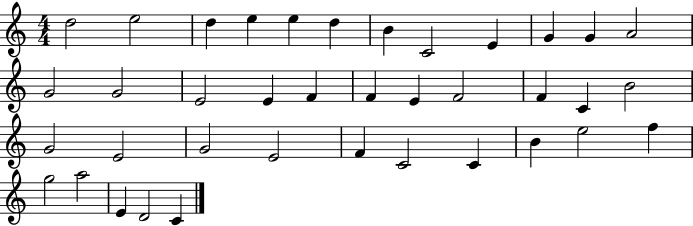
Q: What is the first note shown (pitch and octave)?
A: D5